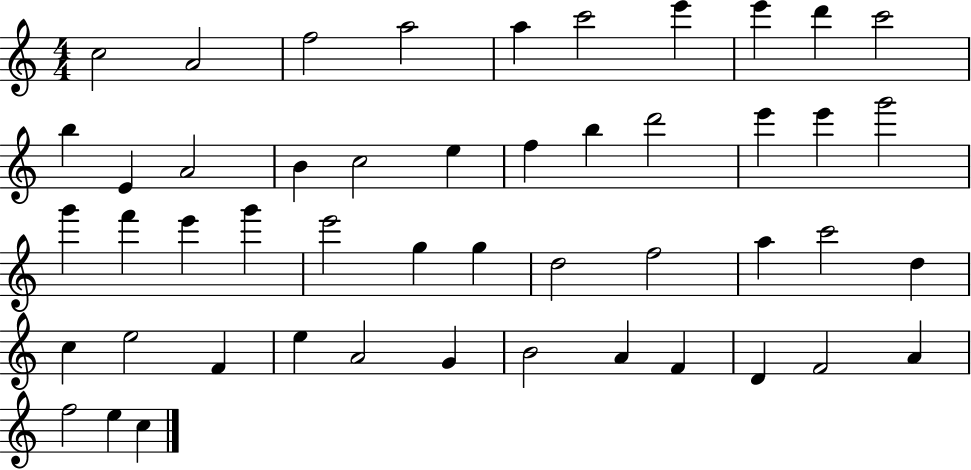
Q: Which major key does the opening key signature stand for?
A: C major